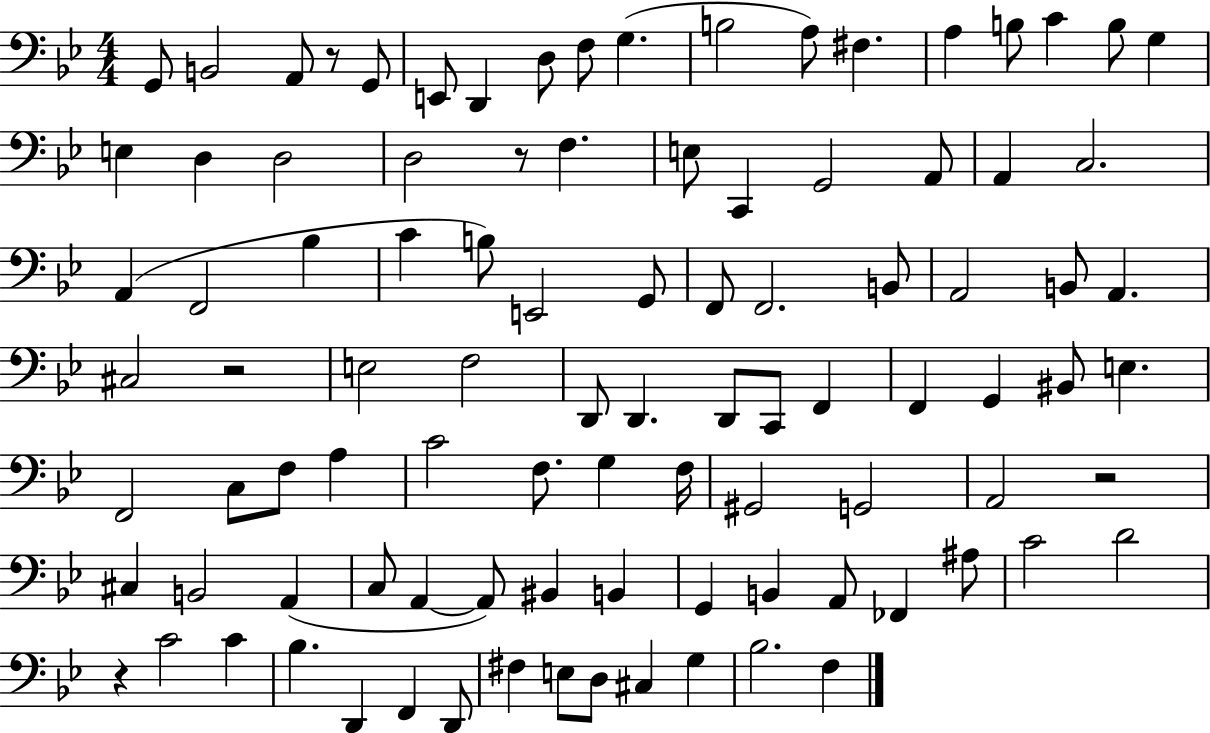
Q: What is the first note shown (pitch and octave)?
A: G2